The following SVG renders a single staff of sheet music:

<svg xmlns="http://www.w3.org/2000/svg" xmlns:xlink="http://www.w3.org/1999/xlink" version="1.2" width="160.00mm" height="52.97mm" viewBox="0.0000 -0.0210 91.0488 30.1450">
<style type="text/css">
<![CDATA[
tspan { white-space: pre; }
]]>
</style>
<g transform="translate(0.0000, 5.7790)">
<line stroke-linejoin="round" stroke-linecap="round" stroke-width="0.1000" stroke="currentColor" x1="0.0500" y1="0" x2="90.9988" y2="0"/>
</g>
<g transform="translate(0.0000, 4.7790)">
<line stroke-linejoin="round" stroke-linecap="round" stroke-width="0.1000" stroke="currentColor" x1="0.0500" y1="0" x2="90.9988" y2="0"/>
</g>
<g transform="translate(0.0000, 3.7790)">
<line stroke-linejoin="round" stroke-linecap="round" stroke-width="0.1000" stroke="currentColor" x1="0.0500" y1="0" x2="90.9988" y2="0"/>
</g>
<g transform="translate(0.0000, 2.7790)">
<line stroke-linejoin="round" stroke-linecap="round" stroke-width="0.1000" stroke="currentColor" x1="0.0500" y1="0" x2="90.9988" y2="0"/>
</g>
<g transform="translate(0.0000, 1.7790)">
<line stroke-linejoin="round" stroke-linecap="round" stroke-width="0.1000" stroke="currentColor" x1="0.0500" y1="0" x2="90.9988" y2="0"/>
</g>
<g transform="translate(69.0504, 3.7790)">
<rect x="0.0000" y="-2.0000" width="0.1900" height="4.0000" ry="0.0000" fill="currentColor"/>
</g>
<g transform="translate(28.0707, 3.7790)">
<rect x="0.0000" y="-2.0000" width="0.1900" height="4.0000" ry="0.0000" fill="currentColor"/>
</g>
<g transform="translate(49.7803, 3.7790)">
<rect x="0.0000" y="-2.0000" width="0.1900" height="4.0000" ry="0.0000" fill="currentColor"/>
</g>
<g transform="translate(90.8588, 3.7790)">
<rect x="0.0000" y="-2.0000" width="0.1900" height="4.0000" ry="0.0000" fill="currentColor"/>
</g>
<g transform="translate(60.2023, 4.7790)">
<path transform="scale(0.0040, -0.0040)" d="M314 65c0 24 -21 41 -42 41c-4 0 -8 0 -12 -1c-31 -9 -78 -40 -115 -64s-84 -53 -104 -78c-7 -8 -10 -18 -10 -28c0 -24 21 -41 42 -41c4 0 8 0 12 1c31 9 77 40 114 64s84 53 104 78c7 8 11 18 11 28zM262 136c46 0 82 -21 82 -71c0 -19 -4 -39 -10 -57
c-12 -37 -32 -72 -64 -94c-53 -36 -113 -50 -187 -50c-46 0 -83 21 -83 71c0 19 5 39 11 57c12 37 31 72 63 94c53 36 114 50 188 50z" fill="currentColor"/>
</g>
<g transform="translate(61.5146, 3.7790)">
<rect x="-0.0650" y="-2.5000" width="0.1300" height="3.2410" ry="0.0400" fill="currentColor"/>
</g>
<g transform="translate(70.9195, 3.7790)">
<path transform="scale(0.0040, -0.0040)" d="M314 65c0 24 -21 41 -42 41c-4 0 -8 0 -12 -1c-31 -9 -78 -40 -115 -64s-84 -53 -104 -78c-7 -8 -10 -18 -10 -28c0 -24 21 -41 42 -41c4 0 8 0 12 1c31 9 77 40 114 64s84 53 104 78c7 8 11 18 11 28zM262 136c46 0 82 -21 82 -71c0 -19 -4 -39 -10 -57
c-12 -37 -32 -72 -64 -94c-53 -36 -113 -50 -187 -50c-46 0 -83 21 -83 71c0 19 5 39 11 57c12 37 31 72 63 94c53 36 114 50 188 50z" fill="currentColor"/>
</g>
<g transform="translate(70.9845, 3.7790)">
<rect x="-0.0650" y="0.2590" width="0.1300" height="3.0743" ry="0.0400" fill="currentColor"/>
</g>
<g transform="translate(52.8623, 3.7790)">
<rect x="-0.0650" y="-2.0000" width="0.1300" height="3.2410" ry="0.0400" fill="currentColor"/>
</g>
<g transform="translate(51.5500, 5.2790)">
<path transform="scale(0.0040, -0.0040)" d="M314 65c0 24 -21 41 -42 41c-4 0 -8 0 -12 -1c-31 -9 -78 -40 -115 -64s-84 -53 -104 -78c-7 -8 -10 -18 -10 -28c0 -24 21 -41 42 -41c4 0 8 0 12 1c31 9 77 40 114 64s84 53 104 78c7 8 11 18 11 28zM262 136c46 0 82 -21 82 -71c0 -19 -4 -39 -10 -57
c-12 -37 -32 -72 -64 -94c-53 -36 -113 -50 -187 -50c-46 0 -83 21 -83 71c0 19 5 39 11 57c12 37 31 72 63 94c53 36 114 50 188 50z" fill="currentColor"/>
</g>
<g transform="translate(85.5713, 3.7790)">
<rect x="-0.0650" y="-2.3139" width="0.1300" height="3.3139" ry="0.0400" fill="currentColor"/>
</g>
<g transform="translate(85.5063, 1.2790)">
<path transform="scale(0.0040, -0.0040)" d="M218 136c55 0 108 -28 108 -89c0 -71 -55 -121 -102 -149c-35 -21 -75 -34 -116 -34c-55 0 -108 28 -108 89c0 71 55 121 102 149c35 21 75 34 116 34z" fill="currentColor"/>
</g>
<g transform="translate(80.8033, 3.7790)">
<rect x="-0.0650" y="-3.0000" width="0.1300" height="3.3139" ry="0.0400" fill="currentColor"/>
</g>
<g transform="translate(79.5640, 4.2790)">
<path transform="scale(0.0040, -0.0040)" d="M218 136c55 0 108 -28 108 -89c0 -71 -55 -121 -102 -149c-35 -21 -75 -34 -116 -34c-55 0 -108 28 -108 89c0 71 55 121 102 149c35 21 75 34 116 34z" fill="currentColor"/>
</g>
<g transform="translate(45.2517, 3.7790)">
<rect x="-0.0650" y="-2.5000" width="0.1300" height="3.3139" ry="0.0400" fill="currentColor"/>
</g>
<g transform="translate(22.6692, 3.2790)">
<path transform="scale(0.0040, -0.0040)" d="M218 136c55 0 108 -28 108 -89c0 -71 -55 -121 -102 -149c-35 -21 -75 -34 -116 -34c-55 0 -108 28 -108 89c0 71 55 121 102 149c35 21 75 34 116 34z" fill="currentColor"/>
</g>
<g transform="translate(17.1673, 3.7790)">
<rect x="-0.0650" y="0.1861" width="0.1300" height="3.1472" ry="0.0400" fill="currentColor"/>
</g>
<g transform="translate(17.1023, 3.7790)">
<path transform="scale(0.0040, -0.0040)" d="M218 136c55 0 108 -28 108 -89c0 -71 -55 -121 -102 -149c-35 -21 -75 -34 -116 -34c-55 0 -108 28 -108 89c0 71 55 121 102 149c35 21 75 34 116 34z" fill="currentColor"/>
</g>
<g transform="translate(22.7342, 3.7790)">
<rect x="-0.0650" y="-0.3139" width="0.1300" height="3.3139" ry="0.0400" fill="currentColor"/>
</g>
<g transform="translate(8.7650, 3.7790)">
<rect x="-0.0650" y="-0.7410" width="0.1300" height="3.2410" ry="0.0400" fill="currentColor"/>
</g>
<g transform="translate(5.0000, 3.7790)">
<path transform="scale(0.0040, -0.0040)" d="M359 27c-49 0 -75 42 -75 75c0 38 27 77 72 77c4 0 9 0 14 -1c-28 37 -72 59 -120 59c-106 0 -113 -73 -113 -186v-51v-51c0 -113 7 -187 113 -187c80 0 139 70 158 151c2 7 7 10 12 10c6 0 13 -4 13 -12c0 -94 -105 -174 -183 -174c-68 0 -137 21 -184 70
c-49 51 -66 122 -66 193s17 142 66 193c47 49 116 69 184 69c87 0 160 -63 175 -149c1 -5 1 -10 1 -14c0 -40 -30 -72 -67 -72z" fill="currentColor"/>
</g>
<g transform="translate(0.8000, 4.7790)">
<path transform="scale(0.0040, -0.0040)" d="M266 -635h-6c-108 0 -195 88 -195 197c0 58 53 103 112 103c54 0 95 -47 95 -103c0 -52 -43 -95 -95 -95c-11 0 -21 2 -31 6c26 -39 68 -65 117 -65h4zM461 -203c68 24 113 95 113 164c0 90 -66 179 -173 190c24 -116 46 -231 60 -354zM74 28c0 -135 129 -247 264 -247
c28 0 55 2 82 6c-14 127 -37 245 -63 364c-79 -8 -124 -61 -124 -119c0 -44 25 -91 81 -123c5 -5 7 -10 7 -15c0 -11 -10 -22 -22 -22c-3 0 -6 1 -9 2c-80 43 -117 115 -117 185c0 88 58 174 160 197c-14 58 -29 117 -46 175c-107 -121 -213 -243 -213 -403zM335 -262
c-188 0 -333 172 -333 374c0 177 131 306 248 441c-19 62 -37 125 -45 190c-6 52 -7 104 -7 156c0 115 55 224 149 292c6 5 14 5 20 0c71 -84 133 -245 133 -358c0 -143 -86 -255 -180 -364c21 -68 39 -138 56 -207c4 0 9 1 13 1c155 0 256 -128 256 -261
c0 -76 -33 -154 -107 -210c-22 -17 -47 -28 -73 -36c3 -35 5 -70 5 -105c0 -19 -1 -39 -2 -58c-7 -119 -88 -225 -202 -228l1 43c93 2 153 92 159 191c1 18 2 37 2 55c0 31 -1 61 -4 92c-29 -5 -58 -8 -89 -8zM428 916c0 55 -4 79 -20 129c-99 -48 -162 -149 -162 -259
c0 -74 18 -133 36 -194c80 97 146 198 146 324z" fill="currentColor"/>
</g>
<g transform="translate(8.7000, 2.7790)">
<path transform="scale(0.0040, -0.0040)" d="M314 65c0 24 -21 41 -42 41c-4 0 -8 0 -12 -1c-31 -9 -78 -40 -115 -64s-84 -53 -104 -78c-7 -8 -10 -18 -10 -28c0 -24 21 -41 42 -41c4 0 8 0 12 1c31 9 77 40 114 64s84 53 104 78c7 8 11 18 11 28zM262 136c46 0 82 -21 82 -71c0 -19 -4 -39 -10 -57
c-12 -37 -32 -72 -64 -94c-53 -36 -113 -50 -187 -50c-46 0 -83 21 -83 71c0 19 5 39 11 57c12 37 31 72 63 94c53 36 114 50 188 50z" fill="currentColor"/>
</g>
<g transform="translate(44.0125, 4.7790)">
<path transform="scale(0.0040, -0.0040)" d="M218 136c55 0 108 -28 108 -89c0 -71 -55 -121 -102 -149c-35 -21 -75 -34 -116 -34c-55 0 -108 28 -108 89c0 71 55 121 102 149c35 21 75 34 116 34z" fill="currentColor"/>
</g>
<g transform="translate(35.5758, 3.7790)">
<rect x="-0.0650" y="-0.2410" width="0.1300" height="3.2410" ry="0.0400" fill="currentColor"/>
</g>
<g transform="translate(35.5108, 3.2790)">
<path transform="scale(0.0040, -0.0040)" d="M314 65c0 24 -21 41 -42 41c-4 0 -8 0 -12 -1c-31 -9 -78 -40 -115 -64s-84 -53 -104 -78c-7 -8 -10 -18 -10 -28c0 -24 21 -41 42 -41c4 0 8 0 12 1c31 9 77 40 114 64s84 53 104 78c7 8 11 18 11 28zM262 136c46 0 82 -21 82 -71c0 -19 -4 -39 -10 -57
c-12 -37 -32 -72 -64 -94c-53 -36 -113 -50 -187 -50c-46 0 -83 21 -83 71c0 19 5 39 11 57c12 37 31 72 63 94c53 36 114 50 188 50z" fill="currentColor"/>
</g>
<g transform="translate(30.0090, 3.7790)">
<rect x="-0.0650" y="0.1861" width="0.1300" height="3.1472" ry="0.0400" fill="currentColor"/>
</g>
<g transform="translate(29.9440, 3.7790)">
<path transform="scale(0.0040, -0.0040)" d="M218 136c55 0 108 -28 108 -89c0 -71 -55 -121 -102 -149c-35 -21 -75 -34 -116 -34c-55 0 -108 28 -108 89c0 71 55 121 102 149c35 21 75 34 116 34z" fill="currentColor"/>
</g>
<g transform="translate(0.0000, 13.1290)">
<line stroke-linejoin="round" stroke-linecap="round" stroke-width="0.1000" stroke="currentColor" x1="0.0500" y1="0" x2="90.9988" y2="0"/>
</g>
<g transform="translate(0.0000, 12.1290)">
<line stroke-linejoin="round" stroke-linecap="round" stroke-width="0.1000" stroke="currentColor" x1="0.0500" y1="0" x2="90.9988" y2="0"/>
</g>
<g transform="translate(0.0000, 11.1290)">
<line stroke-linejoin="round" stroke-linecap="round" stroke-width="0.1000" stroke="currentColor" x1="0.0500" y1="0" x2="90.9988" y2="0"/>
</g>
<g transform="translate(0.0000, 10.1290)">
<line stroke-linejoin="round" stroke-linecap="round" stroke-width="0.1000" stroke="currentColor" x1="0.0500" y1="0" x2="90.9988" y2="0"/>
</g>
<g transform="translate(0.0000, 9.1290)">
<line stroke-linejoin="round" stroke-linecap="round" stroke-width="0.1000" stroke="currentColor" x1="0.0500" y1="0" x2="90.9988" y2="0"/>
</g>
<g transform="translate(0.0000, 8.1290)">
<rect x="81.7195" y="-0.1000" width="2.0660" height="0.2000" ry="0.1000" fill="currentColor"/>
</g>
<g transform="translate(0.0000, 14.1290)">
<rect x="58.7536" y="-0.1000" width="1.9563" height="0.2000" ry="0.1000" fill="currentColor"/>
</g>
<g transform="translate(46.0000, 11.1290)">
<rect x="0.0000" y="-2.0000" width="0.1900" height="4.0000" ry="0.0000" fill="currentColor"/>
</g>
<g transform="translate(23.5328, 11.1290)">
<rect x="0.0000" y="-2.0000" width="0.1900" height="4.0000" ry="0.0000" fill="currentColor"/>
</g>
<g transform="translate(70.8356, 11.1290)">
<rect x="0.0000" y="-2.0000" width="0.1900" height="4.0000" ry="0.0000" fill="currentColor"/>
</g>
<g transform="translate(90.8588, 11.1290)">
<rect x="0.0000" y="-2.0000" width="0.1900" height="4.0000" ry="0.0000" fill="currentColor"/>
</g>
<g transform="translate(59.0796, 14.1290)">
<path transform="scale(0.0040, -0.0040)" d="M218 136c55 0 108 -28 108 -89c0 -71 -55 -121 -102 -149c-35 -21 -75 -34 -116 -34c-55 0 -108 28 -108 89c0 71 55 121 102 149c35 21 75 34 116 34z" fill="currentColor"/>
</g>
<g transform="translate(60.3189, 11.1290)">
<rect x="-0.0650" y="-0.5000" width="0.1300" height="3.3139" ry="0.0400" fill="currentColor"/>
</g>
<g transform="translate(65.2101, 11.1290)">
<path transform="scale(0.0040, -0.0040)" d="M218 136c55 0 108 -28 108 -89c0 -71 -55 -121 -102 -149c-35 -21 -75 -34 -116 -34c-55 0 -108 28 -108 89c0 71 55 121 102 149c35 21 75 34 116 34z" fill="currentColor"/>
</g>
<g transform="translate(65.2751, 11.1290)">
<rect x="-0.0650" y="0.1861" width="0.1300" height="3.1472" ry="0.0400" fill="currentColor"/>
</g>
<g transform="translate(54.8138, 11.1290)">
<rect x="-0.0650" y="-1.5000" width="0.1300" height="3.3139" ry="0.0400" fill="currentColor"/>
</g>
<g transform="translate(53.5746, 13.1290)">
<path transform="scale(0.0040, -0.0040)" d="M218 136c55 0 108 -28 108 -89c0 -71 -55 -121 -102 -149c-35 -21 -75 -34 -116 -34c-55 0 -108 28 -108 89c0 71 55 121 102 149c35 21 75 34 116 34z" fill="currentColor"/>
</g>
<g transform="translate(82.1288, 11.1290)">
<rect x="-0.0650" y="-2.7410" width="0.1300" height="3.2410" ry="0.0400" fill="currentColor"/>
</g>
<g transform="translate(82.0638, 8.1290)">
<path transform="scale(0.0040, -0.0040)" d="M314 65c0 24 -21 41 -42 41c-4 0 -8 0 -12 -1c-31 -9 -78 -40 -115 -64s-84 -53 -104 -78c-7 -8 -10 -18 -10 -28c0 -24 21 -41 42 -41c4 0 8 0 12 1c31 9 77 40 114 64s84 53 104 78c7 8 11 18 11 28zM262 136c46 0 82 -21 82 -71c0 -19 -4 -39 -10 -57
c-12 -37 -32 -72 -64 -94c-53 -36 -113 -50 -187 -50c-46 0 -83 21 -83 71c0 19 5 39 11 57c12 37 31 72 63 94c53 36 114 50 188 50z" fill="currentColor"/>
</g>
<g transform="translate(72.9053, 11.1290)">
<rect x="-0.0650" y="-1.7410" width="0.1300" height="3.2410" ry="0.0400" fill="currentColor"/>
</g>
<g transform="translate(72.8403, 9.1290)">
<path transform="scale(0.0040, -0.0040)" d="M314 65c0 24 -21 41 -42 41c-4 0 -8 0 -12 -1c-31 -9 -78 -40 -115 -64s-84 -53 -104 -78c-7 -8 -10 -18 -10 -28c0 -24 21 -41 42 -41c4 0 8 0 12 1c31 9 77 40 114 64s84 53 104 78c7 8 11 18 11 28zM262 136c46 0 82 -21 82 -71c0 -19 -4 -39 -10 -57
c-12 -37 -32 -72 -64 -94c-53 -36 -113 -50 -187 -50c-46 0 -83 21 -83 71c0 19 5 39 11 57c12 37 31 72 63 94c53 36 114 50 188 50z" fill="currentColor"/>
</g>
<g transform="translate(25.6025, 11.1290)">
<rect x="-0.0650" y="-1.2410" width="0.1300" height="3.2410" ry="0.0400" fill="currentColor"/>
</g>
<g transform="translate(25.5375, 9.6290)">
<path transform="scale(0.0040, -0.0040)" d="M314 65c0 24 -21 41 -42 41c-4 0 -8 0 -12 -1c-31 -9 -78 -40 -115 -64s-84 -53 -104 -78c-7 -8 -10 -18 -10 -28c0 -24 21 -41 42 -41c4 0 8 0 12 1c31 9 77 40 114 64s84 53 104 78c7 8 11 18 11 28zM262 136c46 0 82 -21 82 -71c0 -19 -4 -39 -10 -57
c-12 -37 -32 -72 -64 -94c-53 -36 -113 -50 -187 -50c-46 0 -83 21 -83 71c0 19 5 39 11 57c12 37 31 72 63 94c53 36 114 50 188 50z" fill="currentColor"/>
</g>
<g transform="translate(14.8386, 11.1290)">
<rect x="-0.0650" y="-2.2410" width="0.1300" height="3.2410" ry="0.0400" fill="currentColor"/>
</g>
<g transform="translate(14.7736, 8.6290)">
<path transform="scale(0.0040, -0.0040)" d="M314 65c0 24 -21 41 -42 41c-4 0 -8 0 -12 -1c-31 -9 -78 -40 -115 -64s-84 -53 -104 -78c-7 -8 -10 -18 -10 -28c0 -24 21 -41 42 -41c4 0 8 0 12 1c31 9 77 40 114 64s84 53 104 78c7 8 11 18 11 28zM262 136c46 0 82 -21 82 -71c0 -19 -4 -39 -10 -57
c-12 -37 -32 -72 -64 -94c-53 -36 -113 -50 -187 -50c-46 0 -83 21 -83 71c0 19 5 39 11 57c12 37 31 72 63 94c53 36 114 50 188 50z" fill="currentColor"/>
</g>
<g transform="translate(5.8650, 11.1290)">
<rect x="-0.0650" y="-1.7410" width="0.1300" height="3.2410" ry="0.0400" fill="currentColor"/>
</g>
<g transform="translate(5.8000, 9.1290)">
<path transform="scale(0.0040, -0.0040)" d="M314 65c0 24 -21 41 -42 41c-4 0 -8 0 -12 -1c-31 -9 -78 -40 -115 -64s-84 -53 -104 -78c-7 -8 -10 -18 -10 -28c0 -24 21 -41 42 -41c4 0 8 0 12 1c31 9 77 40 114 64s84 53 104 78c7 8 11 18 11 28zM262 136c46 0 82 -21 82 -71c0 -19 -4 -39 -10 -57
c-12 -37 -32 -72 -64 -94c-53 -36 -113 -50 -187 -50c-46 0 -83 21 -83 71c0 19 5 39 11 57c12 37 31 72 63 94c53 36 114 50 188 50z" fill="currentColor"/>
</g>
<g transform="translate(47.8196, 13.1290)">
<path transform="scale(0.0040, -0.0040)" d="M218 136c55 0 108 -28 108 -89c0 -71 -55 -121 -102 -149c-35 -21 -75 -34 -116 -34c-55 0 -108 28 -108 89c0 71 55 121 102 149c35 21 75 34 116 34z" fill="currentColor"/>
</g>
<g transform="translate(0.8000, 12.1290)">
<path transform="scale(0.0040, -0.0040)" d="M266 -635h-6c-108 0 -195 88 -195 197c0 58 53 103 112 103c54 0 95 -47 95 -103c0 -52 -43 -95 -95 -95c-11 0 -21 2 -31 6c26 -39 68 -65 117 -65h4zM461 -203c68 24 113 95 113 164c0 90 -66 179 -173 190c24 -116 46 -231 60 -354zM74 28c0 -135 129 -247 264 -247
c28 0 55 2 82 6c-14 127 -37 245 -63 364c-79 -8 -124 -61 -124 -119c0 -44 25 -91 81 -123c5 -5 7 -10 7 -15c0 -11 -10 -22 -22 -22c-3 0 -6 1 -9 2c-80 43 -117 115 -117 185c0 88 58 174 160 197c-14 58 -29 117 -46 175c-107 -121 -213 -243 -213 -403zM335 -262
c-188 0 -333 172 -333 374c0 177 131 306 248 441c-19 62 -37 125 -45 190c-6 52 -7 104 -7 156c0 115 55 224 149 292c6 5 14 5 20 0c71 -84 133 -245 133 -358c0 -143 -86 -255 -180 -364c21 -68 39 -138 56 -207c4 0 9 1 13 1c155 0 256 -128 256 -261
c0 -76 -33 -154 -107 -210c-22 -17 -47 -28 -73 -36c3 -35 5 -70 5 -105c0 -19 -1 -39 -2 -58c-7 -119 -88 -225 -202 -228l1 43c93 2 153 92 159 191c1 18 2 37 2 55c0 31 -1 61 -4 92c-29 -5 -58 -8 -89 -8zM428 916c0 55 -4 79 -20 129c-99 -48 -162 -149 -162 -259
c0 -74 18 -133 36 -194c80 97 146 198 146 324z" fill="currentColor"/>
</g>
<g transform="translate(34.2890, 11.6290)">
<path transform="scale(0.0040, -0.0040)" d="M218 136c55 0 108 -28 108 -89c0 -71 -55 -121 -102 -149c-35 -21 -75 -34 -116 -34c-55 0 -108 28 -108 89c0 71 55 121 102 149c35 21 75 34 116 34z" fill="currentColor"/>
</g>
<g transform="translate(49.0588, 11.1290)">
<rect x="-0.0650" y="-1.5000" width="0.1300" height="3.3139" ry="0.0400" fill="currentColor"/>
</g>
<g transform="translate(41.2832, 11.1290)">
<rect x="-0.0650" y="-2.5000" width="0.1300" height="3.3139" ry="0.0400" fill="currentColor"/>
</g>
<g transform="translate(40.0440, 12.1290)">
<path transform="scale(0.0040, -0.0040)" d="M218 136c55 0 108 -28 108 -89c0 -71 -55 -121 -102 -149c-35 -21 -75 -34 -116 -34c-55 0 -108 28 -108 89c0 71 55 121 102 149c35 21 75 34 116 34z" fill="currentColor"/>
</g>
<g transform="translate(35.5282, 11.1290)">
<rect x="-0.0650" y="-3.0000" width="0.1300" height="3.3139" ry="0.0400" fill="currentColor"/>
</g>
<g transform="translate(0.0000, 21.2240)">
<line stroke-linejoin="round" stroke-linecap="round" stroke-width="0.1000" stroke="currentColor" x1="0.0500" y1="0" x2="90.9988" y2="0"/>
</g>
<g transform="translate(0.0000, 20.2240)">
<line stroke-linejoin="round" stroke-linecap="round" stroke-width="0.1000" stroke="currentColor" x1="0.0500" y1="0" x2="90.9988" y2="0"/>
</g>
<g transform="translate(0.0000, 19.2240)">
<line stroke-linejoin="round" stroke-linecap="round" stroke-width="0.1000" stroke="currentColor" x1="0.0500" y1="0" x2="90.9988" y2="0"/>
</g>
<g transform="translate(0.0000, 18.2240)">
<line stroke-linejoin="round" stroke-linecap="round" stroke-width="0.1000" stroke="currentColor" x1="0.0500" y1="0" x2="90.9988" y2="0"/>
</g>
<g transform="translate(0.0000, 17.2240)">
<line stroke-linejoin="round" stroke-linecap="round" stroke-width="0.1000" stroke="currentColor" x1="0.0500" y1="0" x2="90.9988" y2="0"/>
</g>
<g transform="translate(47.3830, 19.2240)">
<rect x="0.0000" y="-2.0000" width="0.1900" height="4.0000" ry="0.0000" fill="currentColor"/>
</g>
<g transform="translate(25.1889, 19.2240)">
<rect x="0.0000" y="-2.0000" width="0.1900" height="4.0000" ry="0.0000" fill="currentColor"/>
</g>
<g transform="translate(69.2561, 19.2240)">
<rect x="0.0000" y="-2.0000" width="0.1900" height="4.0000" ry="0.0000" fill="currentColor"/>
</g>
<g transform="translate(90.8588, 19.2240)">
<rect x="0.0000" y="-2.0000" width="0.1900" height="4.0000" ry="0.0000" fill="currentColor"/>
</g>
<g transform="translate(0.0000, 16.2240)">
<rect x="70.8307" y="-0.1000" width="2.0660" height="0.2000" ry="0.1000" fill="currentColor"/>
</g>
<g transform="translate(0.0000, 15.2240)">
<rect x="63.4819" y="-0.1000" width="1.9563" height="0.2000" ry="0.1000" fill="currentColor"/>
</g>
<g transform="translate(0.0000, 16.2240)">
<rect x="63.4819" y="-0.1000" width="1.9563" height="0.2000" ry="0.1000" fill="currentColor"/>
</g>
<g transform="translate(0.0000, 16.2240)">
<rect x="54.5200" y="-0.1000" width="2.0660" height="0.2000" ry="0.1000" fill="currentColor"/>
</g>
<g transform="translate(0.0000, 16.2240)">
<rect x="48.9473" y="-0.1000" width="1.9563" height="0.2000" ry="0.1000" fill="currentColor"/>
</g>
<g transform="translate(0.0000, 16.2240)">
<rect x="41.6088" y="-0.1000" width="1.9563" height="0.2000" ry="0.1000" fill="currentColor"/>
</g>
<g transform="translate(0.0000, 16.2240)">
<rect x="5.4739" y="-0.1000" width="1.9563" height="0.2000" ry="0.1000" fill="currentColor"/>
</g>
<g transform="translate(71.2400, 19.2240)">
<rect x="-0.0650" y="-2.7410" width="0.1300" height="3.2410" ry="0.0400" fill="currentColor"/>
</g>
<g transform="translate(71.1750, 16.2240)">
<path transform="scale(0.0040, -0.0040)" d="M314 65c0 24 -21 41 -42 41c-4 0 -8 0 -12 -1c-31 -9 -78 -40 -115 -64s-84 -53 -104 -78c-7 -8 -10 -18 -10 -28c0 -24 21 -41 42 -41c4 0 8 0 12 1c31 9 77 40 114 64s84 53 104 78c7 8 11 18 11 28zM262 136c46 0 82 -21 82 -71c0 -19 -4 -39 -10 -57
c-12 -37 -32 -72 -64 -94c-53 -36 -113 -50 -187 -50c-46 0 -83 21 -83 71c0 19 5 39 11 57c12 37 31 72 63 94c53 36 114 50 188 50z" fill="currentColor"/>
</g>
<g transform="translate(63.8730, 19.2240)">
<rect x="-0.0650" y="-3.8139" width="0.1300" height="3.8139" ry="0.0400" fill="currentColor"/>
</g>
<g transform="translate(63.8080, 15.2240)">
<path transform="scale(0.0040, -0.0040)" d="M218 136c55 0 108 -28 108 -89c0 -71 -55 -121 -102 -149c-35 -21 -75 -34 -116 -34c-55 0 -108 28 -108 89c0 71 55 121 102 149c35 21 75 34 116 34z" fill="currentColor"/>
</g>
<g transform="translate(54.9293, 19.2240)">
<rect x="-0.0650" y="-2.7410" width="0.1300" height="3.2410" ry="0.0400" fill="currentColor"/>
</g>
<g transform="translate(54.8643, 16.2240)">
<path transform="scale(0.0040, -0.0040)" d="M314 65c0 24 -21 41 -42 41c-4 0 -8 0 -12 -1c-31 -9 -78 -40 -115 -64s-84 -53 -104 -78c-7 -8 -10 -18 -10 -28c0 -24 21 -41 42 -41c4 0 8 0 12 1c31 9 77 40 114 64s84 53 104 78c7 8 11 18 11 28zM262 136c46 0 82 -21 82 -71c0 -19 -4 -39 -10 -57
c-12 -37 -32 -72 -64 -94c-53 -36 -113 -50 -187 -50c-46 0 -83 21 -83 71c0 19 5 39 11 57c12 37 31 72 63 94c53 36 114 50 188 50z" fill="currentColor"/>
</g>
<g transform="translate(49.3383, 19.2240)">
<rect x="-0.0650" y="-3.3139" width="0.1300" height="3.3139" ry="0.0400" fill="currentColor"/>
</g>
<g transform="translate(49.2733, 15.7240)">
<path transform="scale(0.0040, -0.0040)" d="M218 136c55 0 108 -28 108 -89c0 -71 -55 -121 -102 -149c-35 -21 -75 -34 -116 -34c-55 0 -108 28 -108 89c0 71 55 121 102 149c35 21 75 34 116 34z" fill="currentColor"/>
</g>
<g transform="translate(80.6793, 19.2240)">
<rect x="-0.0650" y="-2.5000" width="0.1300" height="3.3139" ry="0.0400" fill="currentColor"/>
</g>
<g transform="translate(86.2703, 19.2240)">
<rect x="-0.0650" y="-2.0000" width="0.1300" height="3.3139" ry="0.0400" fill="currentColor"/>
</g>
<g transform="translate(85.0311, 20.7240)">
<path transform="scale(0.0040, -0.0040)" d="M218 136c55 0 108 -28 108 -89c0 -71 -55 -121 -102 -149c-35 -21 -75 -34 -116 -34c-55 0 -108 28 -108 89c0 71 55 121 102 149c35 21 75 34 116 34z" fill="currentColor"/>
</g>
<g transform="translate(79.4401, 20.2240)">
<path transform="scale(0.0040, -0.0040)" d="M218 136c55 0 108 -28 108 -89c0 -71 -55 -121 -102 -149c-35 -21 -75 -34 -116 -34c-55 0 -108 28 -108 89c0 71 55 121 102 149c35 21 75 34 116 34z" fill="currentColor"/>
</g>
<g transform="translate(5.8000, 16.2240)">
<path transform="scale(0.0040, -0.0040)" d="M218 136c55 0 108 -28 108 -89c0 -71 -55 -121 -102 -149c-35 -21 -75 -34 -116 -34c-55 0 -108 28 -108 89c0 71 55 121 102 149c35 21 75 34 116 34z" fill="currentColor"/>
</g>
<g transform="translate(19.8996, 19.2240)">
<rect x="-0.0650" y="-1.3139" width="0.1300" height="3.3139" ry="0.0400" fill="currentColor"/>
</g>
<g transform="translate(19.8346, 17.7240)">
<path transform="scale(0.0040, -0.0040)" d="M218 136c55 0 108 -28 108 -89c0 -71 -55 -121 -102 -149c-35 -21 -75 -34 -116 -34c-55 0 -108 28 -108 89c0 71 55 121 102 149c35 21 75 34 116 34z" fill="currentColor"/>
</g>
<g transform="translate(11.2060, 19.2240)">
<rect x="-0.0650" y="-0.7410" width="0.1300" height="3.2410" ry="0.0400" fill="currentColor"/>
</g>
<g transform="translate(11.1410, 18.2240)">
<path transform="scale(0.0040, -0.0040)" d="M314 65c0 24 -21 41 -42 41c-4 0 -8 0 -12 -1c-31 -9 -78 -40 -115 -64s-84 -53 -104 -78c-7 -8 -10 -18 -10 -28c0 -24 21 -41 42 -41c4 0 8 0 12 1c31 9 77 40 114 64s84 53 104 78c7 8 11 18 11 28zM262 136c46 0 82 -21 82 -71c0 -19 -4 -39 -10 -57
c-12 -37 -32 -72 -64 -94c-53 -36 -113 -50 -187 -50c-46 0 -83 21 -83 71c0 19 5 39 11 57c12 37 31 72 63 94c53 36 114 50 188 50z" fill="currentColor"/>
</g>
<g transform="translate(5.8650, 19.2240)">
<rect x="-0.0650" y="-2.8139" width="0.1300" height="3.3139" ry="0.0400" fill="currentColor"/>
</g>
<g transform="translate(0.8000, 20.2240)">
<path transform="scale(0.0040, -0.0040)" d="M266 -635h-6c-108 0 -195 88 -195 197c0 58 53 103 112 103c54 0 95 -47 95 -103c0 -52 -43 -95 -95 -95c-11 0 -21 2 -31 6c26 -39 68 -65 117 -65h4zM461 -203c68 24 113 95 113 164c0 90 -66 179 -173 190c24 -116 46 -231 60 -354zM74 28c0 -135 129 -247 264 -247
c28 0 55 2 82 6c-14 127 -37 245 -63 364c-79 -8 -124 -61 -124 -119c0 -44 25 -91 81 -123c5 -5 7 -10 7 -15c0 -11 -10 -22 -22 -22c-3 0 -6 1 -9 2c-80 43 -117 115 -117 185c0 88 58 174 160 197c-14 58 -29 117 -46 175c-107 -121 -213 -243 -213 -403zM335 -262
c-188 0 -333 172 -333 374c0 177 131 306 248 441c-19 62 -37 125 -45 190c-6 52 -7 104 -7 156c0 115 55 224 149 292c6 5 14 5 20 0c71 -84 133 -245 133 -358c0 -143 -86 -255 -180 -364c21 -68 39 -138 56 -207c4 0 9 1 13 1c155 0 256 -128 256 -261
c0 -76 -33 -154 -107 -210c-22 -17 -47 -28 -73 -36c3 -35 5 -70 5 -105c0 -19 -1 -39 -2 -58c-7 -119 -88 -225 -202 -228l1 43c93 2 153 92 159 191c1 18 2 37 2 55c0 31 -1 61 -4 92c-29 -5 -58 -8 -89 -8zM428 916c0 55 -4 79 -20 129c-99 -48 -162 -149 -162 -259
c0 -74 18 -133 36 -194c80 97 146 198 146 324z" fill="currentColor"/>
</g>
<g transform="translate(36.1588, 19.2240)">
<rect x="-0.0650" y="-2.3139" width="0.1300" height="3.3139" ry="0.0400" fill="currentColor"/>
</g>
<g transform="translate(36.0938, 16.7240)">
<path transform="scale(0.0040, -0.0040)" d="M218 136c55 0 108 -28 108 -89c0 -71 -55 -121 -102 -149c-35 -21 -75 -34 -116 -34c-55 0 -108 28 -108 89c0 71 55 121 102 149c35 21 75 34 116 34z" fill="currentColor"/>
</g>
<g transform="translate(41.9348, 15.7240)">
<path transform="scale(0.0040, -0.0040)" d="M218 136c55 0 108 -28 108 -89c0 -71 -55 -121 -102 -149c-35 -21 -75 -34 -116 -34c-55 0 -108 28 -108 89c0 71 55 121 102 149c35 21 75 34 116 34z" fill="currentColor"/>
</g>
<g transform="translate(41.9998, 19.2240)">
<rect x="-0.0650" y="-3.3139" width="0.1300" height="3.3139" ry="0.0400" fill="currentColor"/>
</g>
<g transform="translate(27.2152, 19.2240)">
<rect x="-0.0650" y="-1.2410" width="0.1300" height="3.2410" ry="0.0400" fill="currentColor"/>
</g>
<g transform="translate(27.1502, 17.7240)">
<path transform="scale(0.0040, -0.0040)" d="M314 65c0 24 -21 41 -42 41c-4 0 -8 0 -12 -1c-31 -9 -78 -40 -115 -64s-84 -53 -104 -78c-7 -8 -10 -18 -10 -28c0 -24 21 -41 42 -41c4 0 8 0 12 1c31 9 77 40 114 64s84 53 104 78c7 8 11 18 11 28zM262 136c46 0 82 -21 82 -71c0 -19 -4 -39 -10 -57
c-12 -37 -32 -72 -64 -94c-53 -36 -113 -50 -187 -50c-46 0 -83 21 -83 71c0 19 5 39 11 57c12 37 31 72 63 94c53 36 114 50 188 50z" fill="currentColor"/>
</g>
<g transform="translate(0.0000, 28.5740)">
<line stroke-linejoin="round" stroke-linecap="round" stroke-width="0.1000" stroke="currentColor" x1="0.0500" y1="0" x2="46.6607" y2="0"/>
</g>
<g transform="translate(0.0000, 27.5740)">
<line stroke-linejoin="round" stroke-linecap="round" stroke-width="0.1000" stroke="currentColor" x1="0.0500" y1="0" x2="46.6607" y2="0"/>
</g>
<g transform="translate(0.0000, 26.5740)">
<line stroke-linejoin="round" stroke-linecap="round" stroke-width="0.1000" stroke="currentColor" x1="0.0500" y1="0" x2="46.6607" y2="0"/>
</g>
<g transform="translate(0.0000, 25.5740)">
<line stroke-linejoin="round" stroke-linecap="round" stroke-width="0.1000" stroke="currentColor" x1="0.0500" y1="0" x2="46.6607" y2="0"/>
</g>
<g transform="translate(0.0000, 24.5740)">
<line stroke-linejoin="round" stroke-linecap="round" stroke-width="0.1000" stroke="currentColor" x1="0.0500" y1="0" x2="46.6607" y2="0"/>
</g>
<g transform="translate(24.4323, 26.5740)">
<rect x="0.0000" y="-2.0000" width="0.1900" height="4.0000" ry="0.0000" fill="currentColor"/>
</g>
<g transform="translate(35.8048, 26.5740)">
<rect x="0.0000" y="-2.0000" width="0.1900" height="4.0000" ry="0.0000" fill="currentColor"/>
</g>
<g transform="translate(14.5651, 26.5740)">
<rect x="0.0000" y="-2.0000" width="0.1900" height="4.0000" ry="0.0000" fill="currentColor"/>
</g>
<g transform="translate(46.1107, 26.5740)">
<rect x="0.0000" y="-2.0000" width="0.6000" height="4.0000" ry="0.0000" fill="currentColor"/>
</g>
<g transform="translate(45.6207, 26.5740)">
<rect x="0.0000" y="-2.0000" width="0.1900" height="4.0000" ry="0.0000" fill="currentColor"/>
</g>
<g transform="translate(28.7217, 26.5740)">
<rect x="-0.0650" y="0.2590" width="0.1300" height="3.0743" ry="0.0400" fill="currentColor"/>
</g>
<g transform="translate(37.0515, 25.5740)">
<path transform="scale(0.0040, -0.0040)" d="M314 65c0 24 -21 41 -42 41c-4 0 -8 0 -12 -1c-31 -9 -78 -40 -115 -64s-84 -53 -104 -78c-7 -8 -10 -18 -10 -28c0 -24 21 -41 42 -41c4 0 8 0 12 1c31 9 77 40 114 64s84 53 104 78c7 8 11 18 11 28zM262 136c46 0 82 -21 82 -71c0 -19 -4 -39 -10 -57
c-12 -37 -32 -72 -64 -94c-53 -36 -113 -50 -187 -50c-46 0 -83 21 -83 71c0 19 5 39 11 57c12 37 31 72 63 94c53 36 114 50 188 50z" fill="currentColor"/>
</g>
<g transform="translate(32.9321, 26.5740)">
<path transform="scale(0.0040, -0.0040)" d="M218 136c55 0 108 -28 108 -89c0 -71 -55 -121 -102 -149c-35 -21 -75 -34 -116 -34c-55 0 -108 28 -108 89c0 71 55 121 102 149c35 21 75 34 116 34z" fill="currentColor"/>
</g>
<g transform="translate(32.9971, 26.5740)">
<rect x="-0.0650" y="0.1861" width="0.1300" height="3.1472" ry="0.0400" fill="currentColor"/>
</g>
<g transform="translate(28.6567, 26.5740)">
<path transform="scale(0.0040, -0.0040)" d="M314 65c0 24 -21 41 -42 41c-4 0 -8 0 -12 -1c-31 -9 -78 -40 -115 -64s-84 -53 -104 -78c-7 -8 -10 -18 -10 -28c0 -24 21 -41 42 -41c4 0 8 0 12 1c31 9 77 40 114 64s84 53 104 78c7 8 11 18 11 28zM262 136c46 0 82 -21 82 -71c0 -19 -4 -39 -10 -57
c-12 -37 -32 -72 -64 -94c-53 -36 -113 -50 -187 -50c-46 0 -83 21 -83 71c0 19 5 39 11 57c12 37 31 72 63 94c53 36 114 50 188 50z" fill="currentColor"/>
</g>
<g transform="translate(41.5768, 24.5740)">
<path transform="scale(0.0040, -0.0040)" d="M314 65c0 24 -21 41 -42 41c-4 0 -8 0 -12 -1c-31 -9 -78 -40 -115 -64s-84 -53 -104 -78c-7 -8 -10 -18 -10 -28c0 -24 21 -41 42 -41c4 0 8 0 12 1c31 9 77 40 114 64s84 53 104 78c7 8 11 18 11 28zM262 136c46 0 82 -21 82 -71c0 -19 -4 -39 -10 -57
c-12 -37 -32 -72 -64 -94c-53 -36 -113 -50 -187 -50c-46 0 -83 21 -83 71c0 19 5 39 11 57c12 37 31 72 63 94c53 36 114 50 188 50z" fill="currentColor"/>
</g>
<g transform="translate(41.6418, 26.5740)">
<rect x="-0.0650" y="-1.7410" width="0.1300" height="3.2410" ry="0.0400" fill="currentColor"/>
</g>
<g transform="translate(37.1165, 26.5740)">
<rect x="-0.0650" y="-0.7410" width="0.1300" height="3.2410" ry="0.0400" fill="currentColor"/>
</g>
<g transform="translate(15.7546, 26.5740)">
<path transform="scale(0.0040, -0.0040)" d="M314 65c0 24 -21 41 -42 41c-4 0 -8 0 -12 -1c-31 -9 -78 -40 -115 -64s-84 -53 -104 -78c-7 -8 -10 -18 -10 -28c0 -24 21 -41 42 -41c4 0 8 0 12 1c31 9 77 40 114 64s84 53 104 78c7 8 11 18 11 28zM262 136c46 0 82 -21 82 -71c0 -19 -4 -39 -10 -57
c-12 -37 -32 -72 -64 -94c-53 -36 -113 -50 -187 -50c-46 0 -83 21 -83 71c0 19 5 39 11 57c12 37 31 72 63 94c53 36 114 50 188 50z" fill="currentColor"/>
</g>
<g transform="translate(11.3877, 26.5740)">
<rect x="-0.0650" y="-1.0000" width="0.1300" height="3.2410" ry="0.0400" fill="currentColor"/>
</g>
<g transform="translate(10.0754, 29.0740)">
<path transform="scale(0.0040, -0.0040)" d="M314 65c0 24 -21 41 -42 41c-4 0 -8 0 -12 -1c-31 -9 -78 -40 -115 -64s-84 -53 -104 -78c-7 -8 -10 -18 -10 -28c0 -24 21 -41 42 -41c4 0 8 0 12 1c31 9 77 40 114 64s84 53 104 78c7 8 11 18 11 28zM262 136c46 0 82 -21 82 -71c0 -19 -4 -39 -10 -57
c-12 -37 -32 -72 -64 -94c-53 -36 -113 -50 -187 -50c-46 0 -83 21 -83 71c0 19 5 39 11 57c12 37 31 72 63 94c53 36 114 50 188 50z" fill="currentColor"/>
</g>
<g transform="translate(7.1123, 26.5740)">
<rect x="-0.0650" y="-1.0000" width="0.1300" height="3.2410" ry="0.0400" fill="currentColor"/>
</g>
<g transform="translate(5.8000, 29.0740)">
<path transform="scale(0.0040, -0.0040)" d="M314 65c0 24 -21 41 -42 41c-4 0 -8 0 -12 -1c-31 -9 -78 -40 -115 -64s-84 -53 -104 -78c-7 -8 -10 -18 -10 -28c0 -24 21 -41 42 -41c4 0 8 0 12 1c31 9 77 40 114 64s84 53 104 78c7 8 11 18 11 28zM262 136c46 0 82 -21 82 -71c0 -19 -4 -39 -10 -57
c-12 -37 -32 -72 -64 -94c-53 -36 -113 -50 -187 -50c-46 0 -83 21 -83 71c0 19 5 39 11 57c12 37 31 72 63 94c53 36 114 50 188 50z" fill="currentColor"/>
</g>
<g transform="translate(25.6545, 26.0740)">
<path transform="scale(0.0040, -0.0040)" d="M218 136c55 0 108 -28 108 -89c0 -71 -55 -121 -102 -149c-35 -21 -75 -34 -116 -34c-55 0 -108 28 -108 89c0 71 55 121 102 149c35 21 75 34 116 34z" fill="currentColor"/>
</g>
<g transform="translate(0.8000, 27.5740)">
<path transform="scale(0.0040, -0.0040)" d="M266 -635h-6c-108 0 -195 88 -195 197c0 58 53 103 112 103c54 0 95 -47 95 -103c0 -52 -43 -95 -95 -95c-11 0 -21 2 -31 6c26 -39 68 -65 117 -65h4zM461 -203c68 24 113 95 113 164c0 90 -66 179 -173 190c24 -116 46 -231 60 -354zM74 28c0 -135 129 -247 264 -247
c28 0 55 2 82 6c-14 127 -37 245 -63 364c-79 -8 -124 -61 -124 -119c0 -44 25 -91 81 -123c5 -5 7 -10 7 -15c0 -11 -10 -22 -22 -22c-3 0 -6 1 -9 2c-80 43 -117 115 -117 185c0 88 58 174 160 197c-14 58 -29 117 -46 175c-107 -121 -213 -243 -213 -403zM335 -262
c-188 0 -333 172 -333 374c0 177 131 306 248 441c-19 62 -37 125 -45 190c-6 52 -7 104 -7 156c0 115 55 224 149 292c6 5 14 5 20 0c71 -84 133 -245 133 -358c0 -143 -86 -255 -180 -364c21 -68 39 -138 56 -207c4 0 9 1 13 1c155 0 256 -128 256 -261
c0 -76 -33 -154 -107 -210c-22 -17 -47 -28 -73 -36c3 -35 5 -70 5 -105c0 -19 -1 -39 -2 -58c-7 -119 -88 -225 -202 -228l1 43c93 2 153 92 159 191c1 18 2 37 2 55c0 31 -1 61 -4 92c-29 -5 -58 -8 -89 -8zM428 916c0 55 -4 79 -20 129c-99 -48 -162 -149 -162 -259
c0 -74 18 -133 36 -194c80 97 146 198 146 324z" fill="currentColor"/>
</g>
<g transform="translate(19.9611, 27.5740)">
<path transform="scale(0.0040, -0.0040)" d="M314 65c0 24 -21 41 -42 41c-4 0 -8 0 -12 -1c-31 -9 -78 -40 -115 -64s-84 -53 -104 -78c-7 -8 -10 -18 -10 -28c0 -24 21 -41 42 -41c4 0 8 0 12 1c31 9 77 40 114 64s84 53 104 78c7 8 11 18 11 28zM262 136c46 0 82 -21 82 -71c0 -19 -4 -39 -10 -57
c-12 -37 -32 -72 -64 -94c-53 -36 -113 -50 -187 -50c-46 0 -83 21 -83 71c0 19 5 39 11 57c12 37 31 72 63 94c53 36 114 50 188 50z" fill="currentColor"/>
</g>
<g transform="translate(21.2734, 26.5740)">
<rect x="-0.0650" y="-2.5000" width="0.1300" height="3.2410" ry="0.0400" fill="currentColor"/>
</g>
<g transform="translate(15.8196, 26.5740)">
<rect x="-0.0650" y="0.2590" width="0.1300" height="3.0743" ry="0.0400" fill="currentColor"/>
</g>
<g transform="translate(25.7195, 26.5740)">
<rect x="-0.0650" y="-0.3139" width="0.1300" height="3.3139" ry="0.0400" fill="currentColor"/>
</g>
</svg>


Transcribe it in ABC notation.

X:1
T:
M:C
L:1/8
K:C
d4 B2 c2 | B2 c4 G2 | F4 G4 | B4 A2 g2 |
f4 g4 | e4 A2 G2 | E2 E2 C2 B2 | f4 a4 |
a2 d4 e2 | e4 g2 b2 | b2 a4 c'2 | a4 G2 F2 |
D4 D4 | B4 G4 | c2 B4 B2 | d4 f4 |]